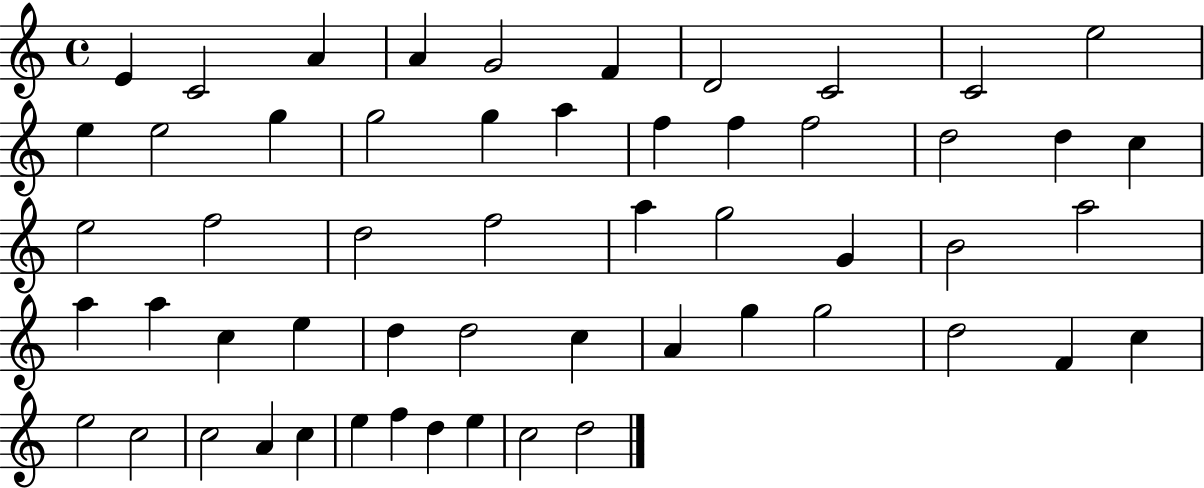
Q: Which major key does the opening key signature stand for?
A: C major